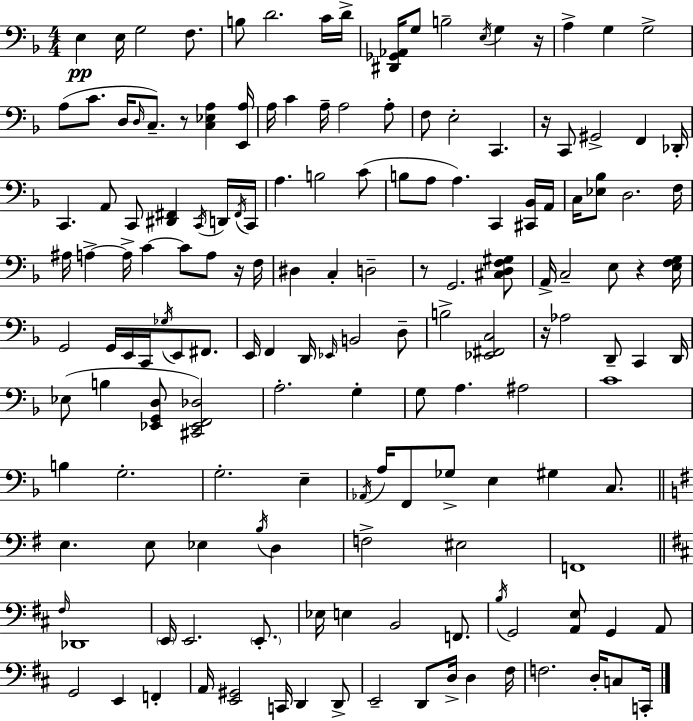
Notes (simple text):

E3/q E3/s G3/h F3/e. B3/e D4/h. C4/s D4/s [D#2,Gb2,Ab2]/s G3/e B3/h {E3/s} G3/q R/s A3/q G3/q G3/h A3/e C4/e. D3/s {D3/s} C3/e. R/e [C3,Eb3,A3]/q [E2,A3]/s A3/s C4/q A3/s A3/h A3/e F3/e E3/h C2/q. R/s C2/e G#2/h F2/q Db2/s C2/q. A2/e C2/e [D#2,F#2]/q {C2/s} D2/s {F#2/s} C2/s A3/q. B3/h C4/e B3/e A3/e A3/q. C2/q [C#2,Bb2]/s A2/s C3/s [Eb3,Bb3]/e D3/h. F3/s A#3/s A3/q A3/s C4/q C4/e A3/e R/s F3/s D#3/q C3/q D3/h R/e G2/h. [C#3,D3,F3,G#3]/e A2/s C3/h E3/e R/q [E3,F3,G3]/s G2/h G2/s E2/s C2/s {Gb3/s} E2/e F#2/e. E2/s F2/q D2/s {Eb2/s} B2/h D3/e B3/h [Eb2,F#2,C3]/h R/s Ab3/h D2/e C2/q D2/s Eb3/e B3/q [Eb2,G2,D3]/e [C#2,Eb2,F2,Db3]/h A3/h. G3/q G3/e A3/q. A#3/h C4/w B3/q G3/h. G3/h. E3/q {Ab2/s} A3/s F2/e Gb3/e E3/q G#3/q C3/e. E3/q. E3/e Eb3/q {B3/s} D3/q F3/h E#3/h F2/w {F#3/s} Db2/w E2/s E2/h. E2/e. Eb3/s E3/q B2/h F2/e. {B3/s} G2/h [A2,E3]/e G2/q A2/e G2/h E2/q F2/q A2/s [E2,G#2]/h C2/s D2/q D2/e E2/h D2/e D3/s D3/q F#3/s F3/h. D3/s C3/e C2/s